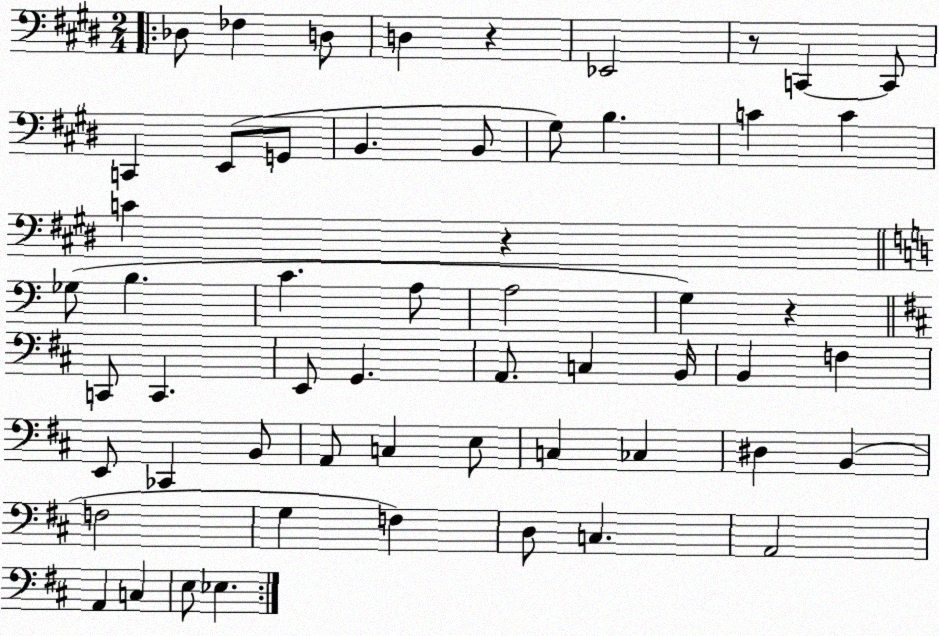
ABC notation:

X:1
T:
M:2/4
L:1/8
K:E clef=bass
|: _D, _F,2 =D, | =D,2 z2 | _E,,4 | z =C,,2- =C,, |
=C,,2 (E,, =G,, | B,,3 B,, | G,) B,3 | =C2 =C2 |
=C2 z2 ||
K:C clef=bass
(_G, B,3 | C3 A, | A,4 | G,2) z2 ||
K:Bm clef=bass
=C,, =C,,3 | E,, G,,3 | A,,3/2 =C,2 B,,/2 | B,,2 =F,2 |
E,, _C,,2 B,, | A,, =C,2 E, | =C,2 _C,2 | ^D,2 (B,,2 |
=F,4 | G,2 =F,2) | D, =C,3 | A,,4 |
A,,2 =C,2 | E, _E,3 :|